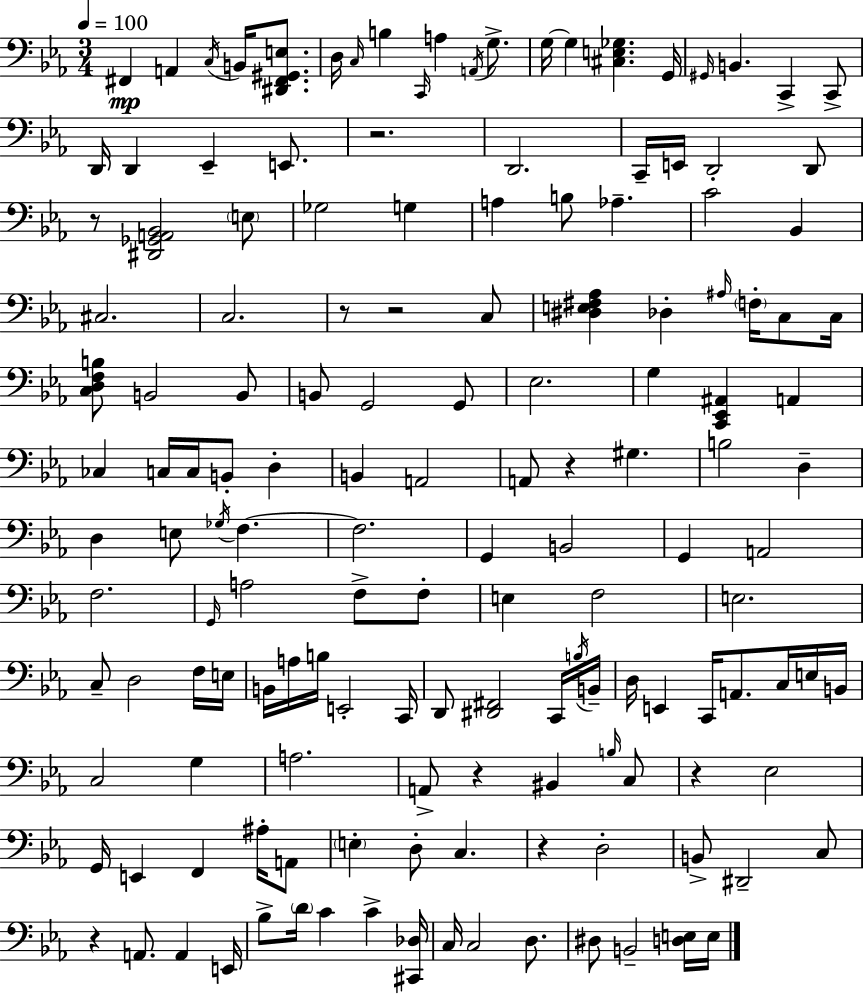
X:1
T:
M:3/4
L:1/8
Q:1/4=100
K:Cm clef=bass
!mp!^F,,2 =A,,2 {/C,/2} =B,,/2 [^D,,^F,,^G,,=E,]3/2 | D,/2 {C,/2} =B,2 {C,,/2} =A,2 {/=A,,/2} !accent!G,3/2 | G,/2- G,2 [^C,=E,_G,]3 =G,,/2 | {^G,,/2} =B,,3 !accent!C,,2 !accent!C,, |
D,,/2 D,,2 !tenuto!E,,2 =E,,3/2 | z6 | D,,6 | !tenuto!C,,/2 =E,,/2 .D,,4 D,, |
z [^D,,_G,,=A,,B,,]4 =E, | _G,4 =G,2 | =A,2 =B, !tenuto!_A,3 | C4 B,,2 |
^C,6 | C,6 | z z4 C, | [^D,=E,^F,A,]2 ._D,2 {^A,/2} .=F,/2 C, C,/2 |
[C,D,F,=B,] =B,,4 =B,, | =B,, G,,4 G,, | E,6 | G,2 [C,,E,,^A,,]2 =A,,2 |
_C,2 =C,/2 =C,/2 .=B,, .D,2 | =B,,2 =A,,4 | =A,, z2 ^G,3 | =B,4 !tenuto!D,2 |
D,2 =E, {/_G,/2} F,3- | F,6 | G,,2 =B,,4 | G,,2 =A,,4 |
F,6 | {G,,/2} =A,4 !accent!F, .F, | =E,2 F,4 | =E,6 |
!tenuto!C, D,4 F,/2 =E,/2 | =B,,/2 =A,/2 =B,/2 .=E,,4 C,,/2 | D,, [^D,,^F,,]4 C,,/2 {/=B,/2} !tenuto!=B,,/2 | D,/2 =E,,2 C,,/2 =A,,3/2 C,/2 =E,/2 =B,,/2 |
C,4 G,2 | =A,6 | !accent!=A,, z2 ^B,,2 {=B,/2} C, | z2 E,4 |
G,,/2 =E,,2 F,,2 .^A,/2 =A,, | .=E,2 .D, C,3 | z2 .D,4 | !accent!=B,, !tenuto!^D,,4 C, |
z2 =A,,3/2 =A,,2 =E,,/2 | !accent!B, D/2 C2 !accent!C2 [^C,,_D,]/2 | C,/2 C,4 D,3/2 | ^D, !tenuto!=B,,4 [=D,=E,]/2 =E,/2 |]